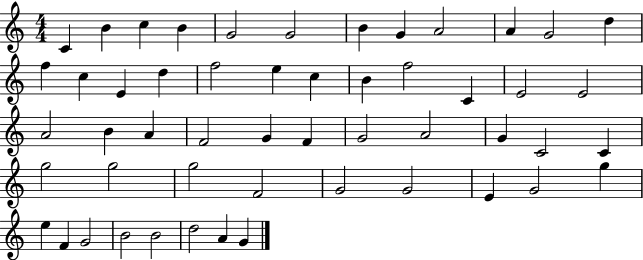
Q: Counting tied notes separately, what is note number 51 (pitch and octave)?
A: A4